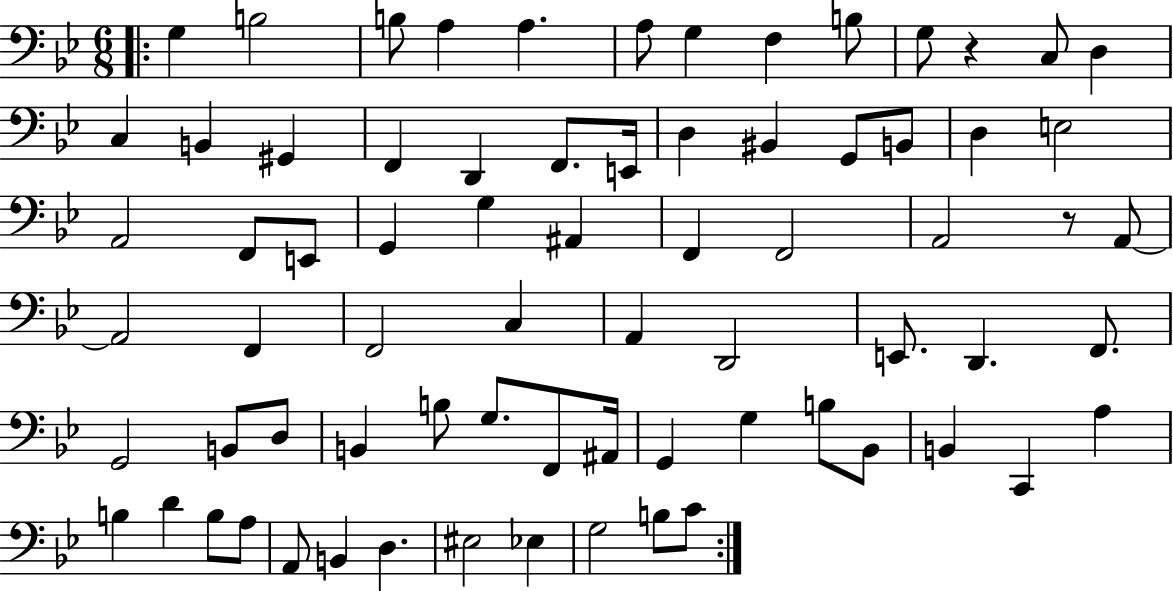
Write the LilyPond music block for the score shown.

{
  \clef bass
  \numericTimeSignature
  \time 6/8
  \key bes \major
  \repeat volta 2 { \bar ".|:" g4 b2 | b8 a4 a4. | a8 g4 f4 b8 | g8 r4 c8 d4 | \break c4 b,4 gis,4 | f,4 d,4 f,8. e,16 | d4 bis,4 g,8 b,8 | d4 e2 | \break a,2 f,8 e,8 | g,4 g4 ais,4 | f,4 f,2 | a,2 r8 a,8~ | \break a,2 f,4 | f,2 c4 | a,4 d,2 | e,8. d,4. f,8. | \break g,2 b,8 d8 | b,4 b8 g8. f,8 ais,16 | g,4 g4 b8 bes,8 | b,4 c,4 a4 | \break b4 d'4 b8 a8 | a,8 b,4 d4. | eis2 ees4 | g2 b8 c'8 | \break }
}